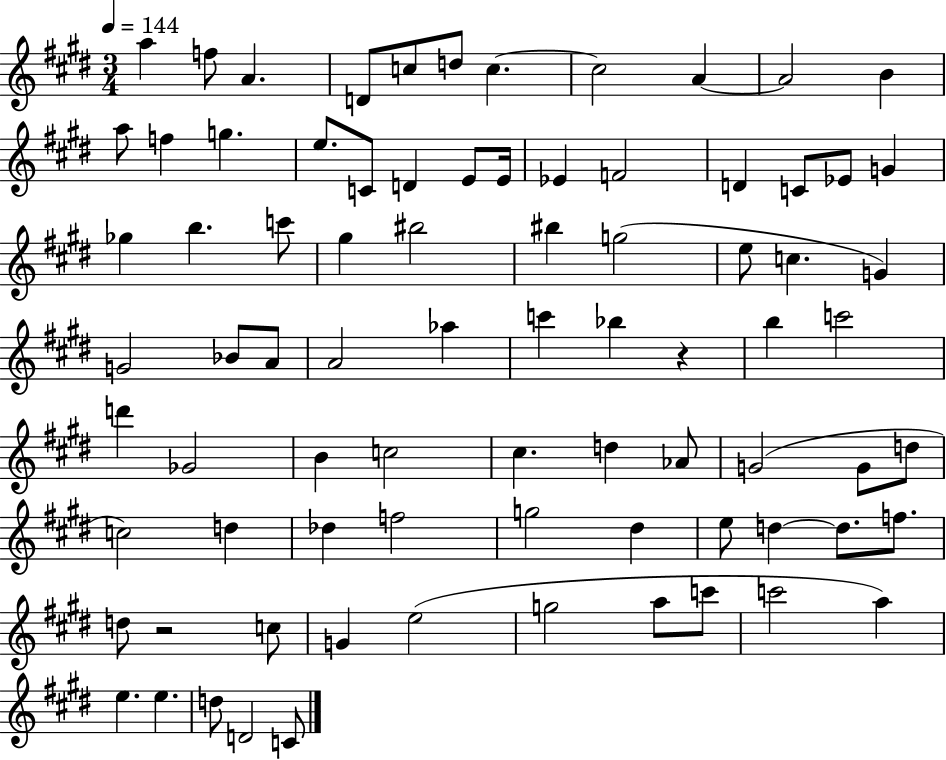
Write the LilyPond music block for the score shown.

{
  \clef treble
  \numericTimeSignature
  \time 3/4
  \key e \major
  \tempo 4 = 144
  a''4 f''8 a'4. | d'8 c''8 d''8 c''4.~ | c''2 a'4~ | a'2 b'4 | \break a''8 f''4 g''4. | e''8. c'8 d'4 e'8 e'16 | ees'4 f'2 | d'4 c'8 ees'8 g'4 | \break ges''4 b''4. c'''8 | gis''4 bis''2 | bis''4 g''2( | e''8 c''4. g'4) | \break g'2 bes'8 a'8 | a'2 aes''4 | c'''4 bes''4 r4 | b''4 c'''2 | \break d'''4 ges'2 | b'4 c''2 | cis''4. d''4 aes'8 | g'2( g'8 d''8 | \break c''2) d''4 | des''4 f''2 | g''2 dis''4 | e''8 d''4~ d''8. f''8. | \break d''8 r2 c''8 | g'4 e''2( | g''2 a''8 c'''8 | c'''2 a''4) | \break e''4. e''4. | d''8 d'2 c'8 | \bar "|."
}